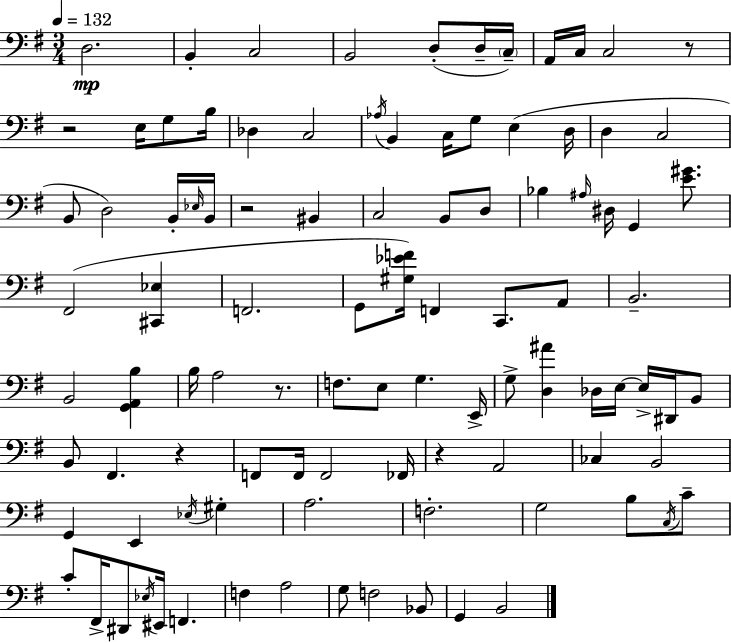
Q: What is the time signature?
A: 3/4